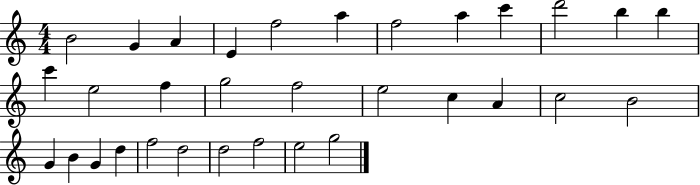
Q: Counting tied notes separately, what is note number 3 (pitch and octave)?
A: A4